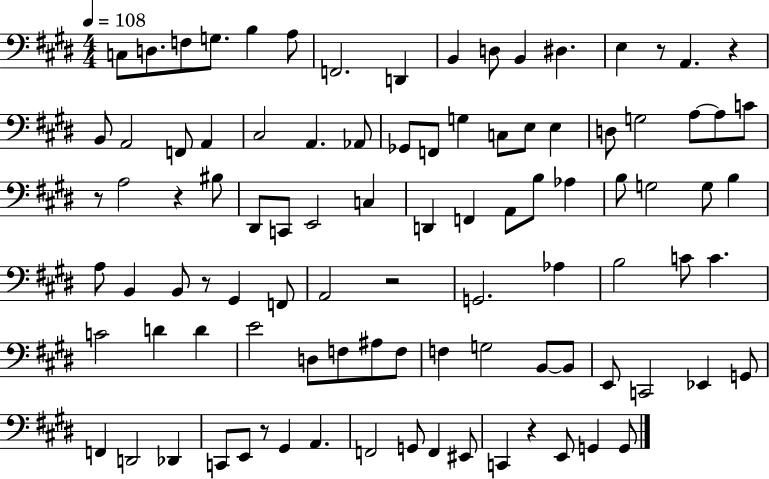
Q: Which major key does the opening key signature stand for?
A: E major